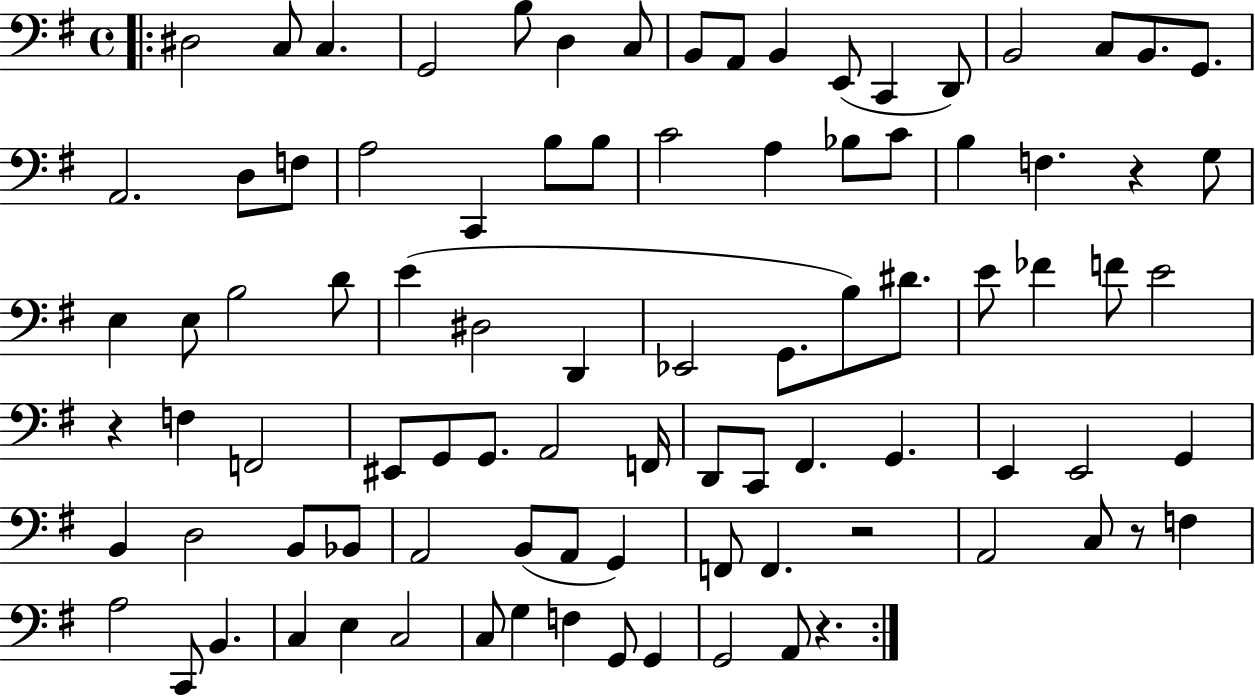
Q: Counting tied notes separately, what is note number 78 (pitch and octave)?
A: E3